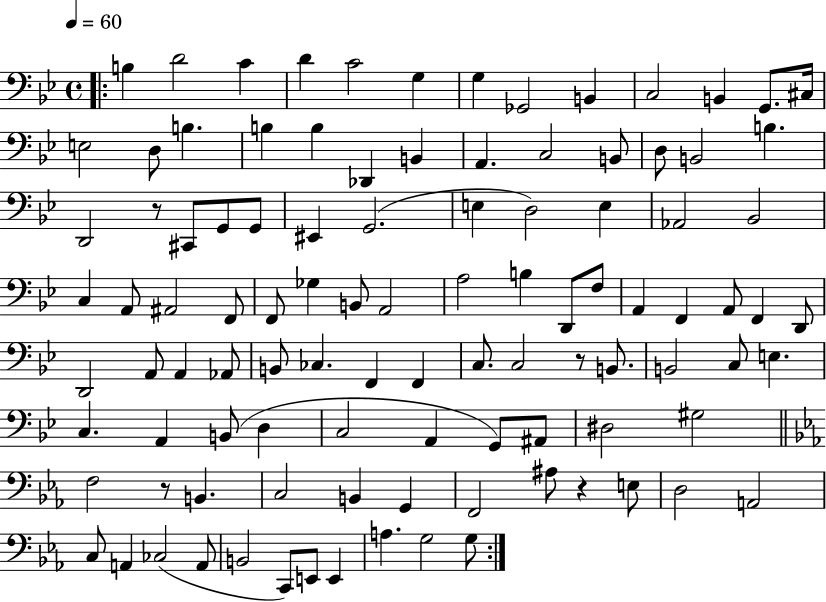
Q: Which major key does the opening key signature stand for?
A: Bb major